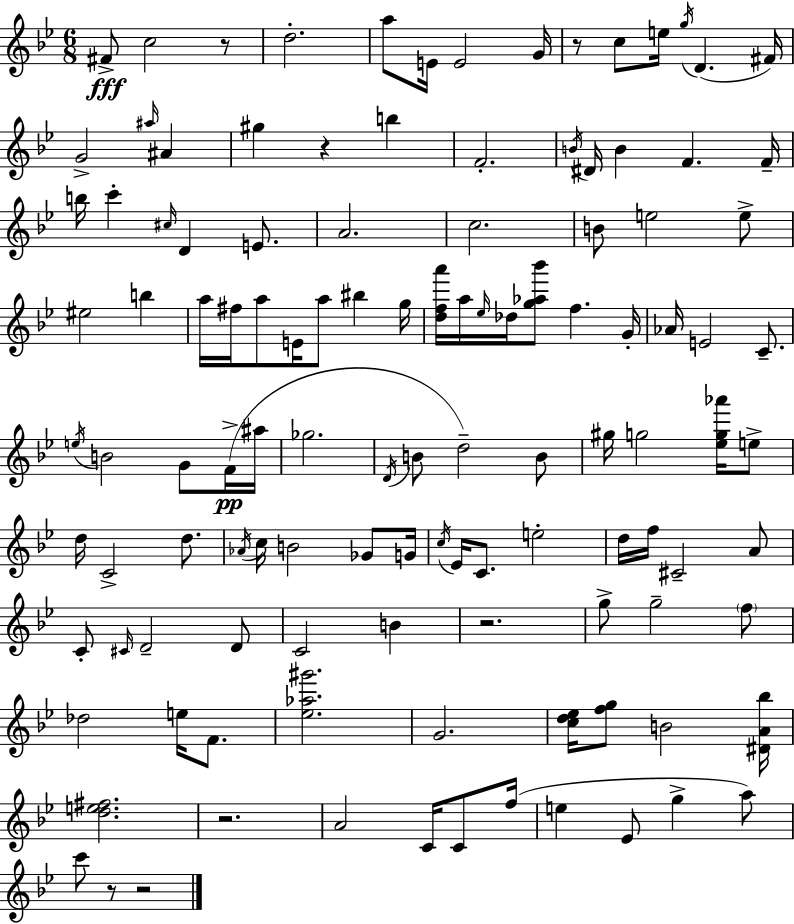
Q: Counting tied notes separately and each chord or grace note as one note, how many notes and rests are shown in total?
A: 117